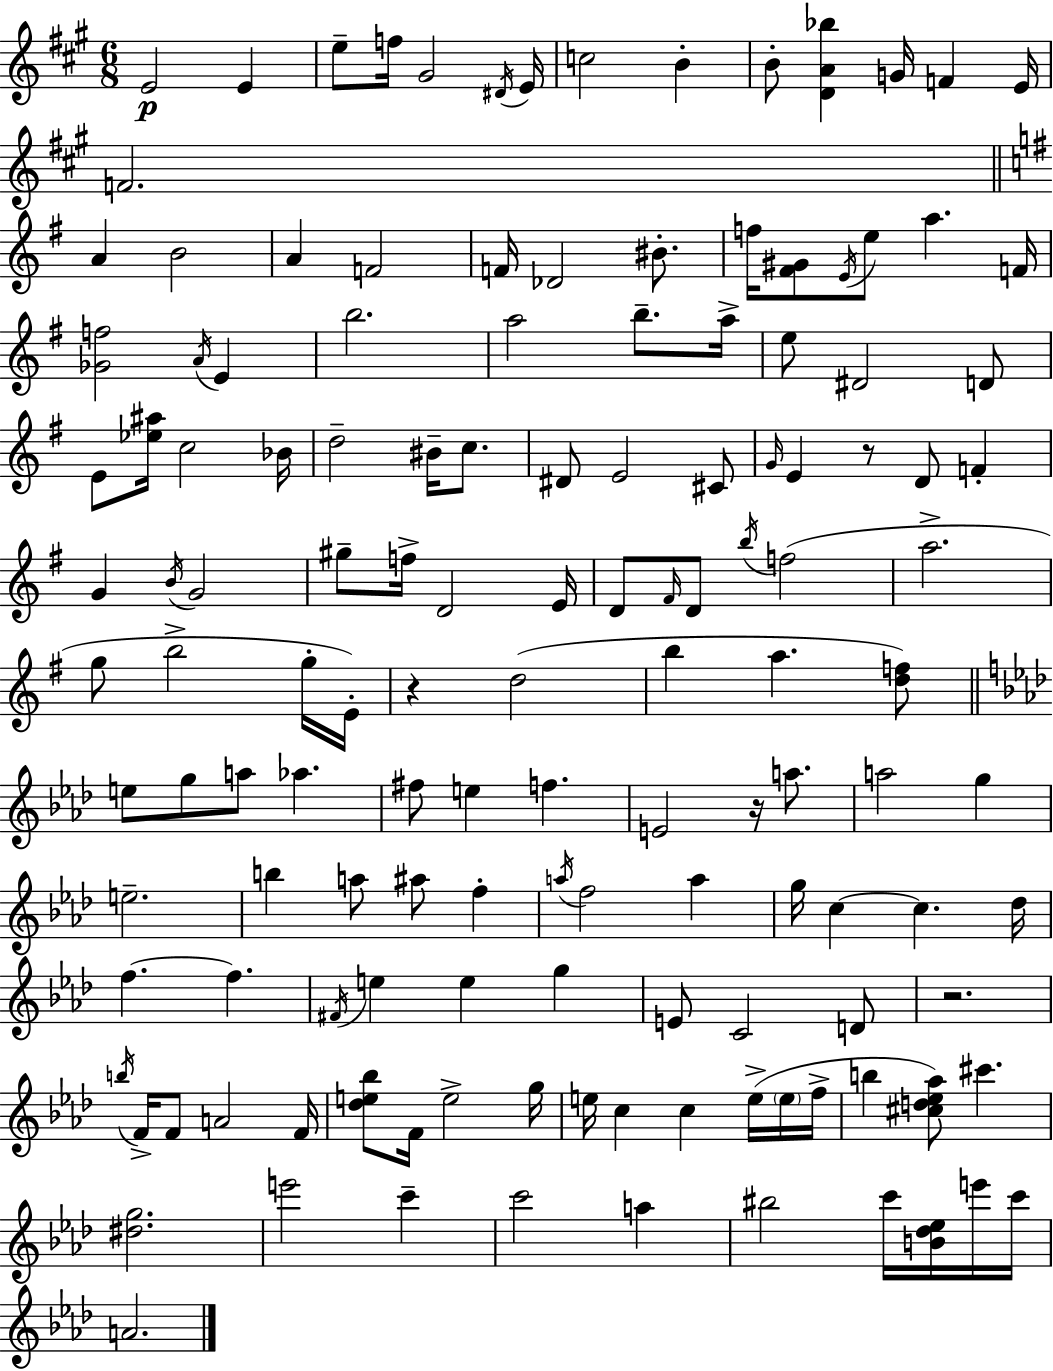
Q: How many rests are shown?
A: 4